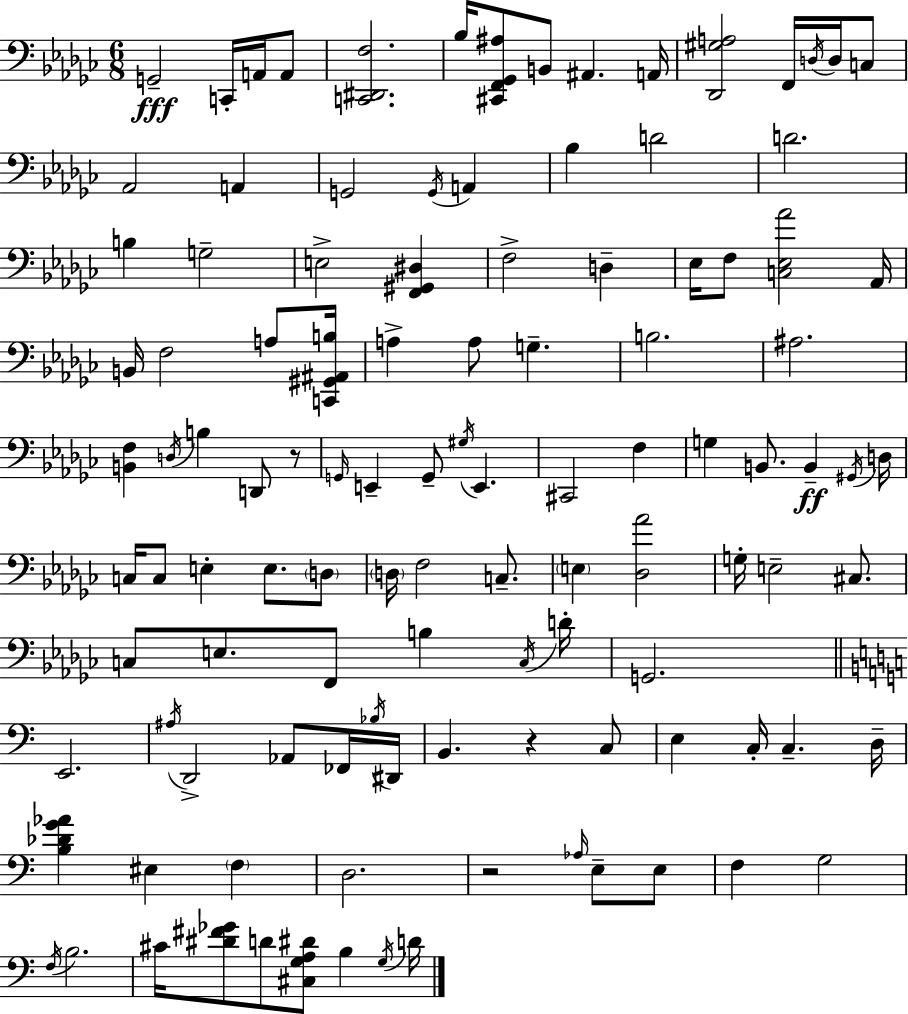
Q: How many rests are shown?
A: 3